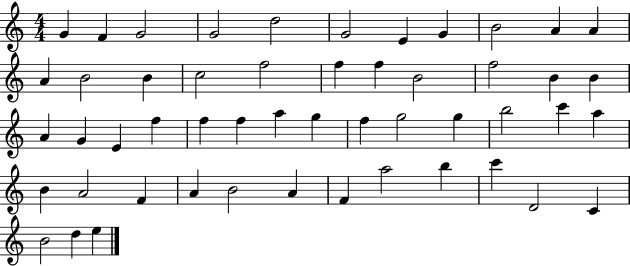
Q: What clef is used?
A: treble